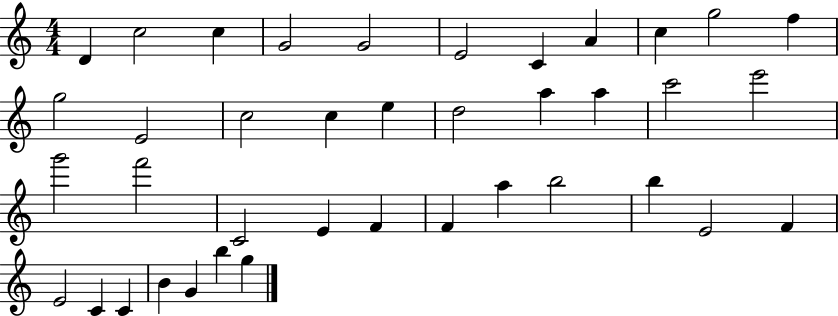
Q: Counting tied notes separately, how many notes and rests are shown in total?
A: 39